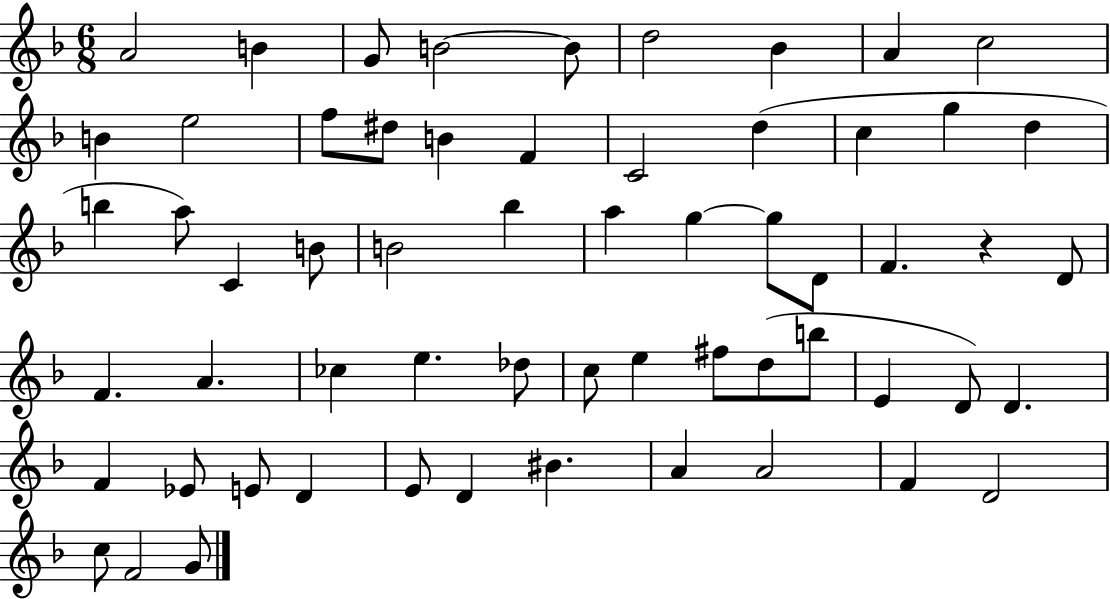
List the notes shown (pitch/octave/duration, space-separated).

A4/h B4/q G4/e B4/h B4/e D5/h Bb4/q A4/q C5/h B4/q E5/h F5/e D#5/e B4/q F4/q C4/h D5/q C5/q G5/q D5/q B5/q A5/e C4/q B4/e B4/h Bb5/q A5/q G5/q G5/e D4/e F4/q. R/q D4/e F4/q. A4/q. Cb5/q E5/q. Db5/e C5/e E5/q F#5/e D5/e B5/e E4/q D4/e D4/q. F4/q Eb4/e E4/e D4/q E4/e D4/q B#4/q. A4/q A4/h F4/q D4/h C5/e F4/h G4/e